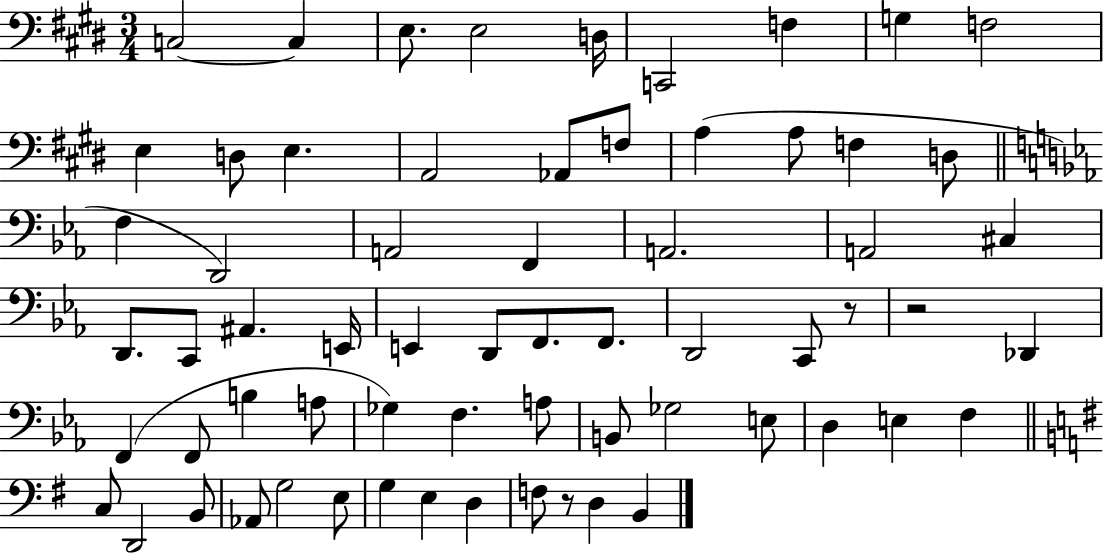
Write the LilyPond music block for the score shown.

{
  \clef bass
  \numericTimeSignature
  \time 3/4
  \key e \major
  c2~ c4 | e8. e2 d16 | c,2 f4 | g4 f2 | \break e4 d8 e4. | a,2 aes,8 f8 | a4( a8 f4 d8 | \bar "||" \break \key ees \major f4 d,2) | a,2 f,4 | a,2. | a,2 cis4 | \break d,8. c,8 ais,4. e,16 | e,4 d,8 f,8. f,8. | d,2 c,8 r8 | r2 des,4 | \break f,4( f,8 b4 a8 | ges4) f4. a8 | b,8 ges2 e8 | d4 e4 f4 | \break \bar "||" \break \key g \major c8 d,2 b,8 | aes,8 g2 e8 | g4 e4 d4 | f8 r8 d4 b,4 | \break \bar "|."
}